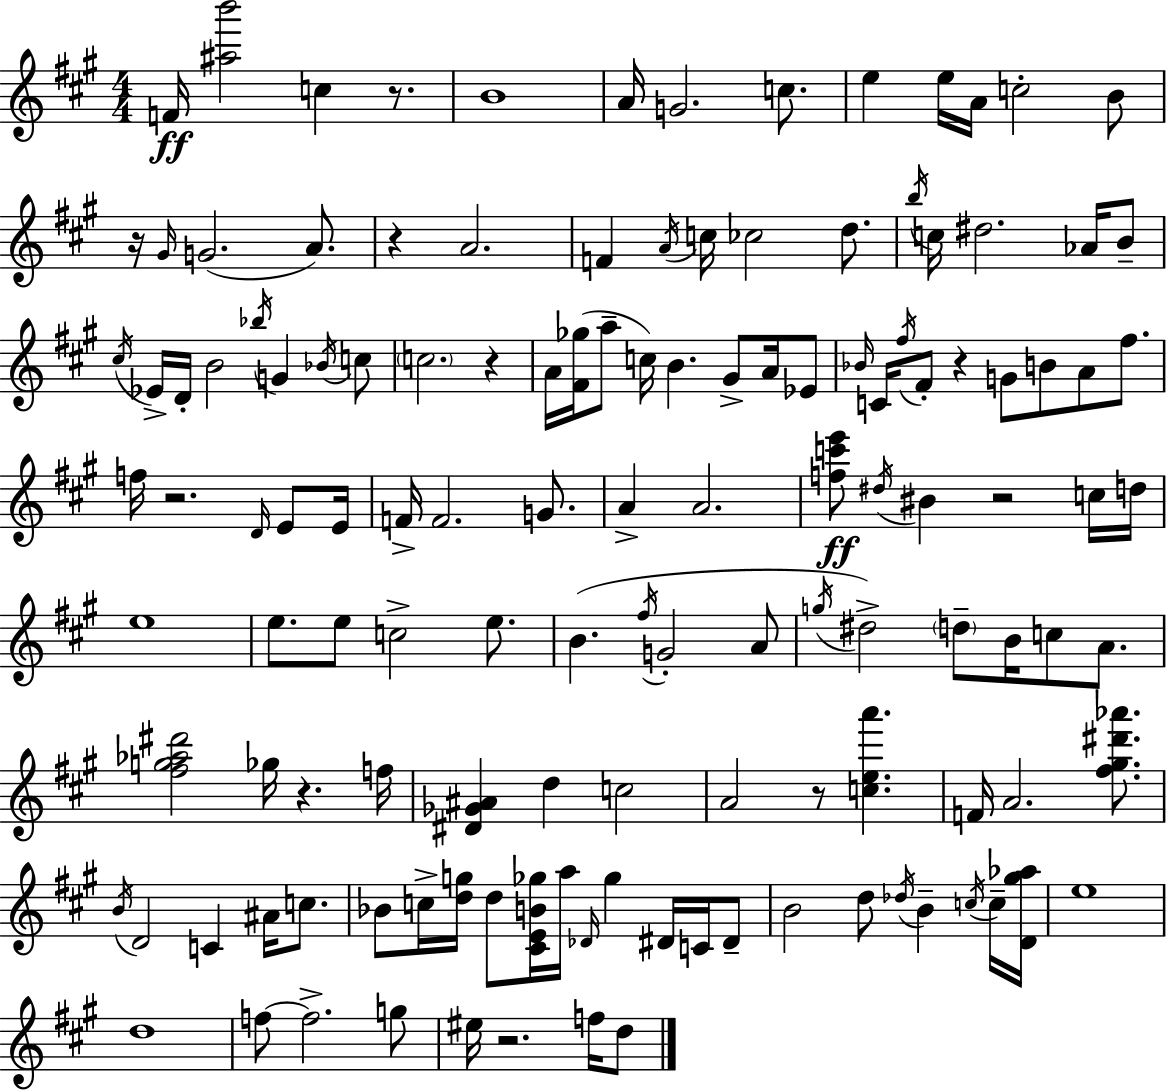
{
  \clef treble
  \numericTimeSignature
  \time 4/4
  \key a \major
  f'16\ff <ais'' b'''>2 c''4 r8. | b'1 | a'16 g'2. c''8. | e''4 e''16 a'16 c''2-. b'8 | \break r16 \grace { gis'16 }( g'2. a'8.) | r4 a'2. | f'4 \acciaccatura { a'16 } c''16 ces''2 d''8. | \acciaccatura { b''16 } c''16 dis''2. aes'16 b'8-- | \break \acciaccatura { cis''16 } ees'16-> d'16-. b'2 \acciaccatura { bes''16 } g'4 \acciaccatura { bes'16 } c''8 | \parenthesize c''2. r4 | a'16 <fis' ges''>16( a''8-- c''16) b'4. gis'8-> a'16 ees'8 | \grace { bes'16 } c'16 \acciaccatura { fis''16 } fis'8-. r4 g'8 b'8 a'8 fis''8. | \break f''16 r2. \grace { d'16 } e'8 e'16 | f'16-> f'2. g'8. | a'4-> a'2. | <f'' c''' e'''>8\ff \acciaccatura { dis''16 } bis'4 r2 c''16 d''16 | \break e''1 | e''8. e''8 c''2-> e''8. | b'4.( \acciaccatura { fis''16 } g'2-. a'8 | \acciaccatura { g''16 } dis''2->) \parenthesize d''8-- b'16 c''8 a'8. | \break <fis'' g'' aes'' dis'''>2 ges''16 r4. f''16 | <dis' ges' ais'>4 d''4 c''2 | a'2 r8 <c'' e'' a'''>4. | f'16 a'2. <fis'' gis'' dis''' aes'''>8. | \break \acciaccatura { b'16 } d'2 c'4 ais'16 c''8. | bes'8 c''16-> <d'' g''>16 d''8 <cis' e' b' ges''>16 a''16 \grace { des'16 } ges''4 dis'16 c'16 dis'8-- | b'2 d''8 \acciaccatura { des''16 } b'4-- \acciaccatura { c''16 } c''16-- <d' gis'' aes''>16 | e''1 | \break d''1 | f''8~ f''2.-> g''8 | eis''16 r2. f''16 d''8 | \bar "|."
}